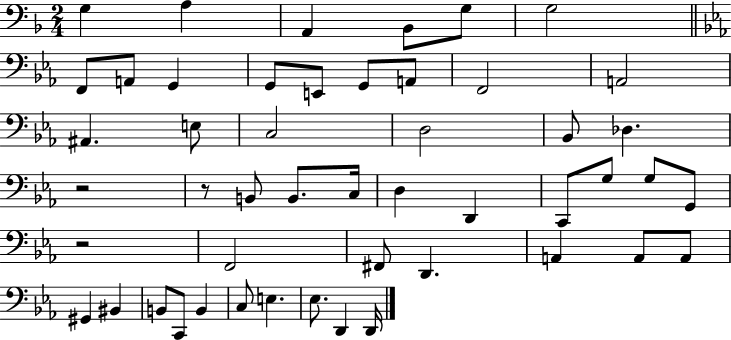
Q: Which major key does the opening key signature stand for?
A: F major